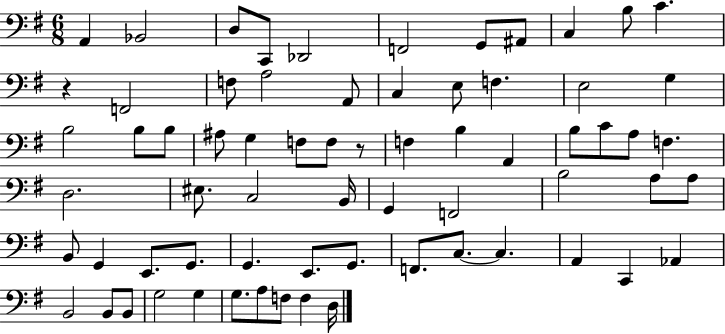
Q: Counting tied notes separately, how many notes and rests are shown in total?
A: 68